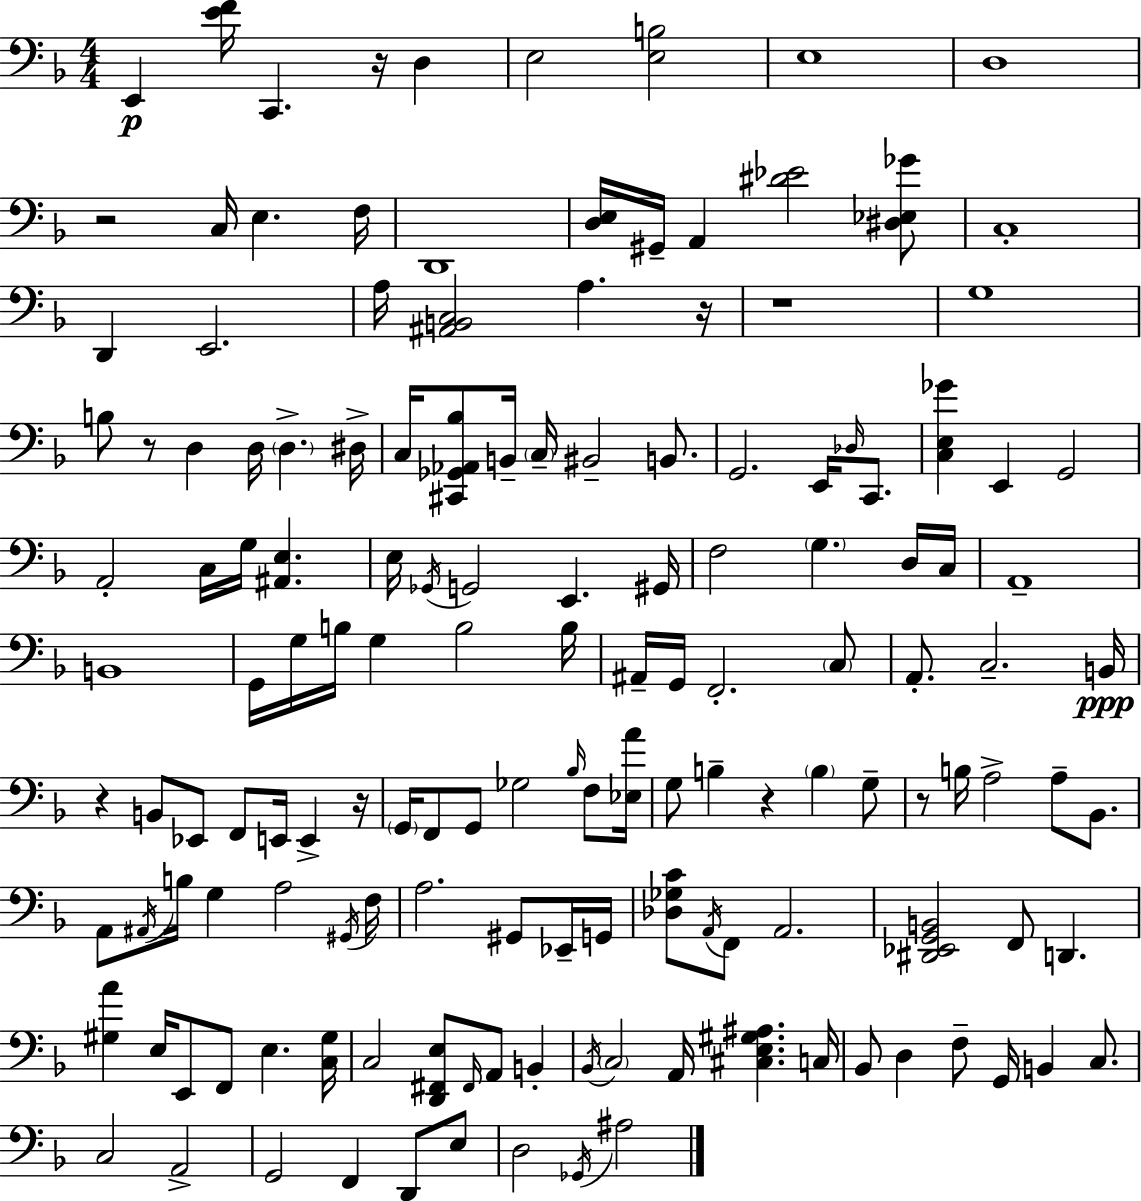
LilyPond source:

{
  \clef bass
  \numericTimeSignature
  \time 4/4
  \key f \major
  e,4\p <e' f'>16 c,4. r16 d4 | e2 <e b>2 | e1 | d1 | \break r2 c16 e4. f16 | d,1 | <d e>16 gis,16-- a,4 <dis' ees'>2 <dis ees ges'>8 | c1-. | \break d,4 e,2. | a16 <ais, b, c>2 a4. r16 | r1 | g1 | \break b8 r8 d4 d16 \parenthesize d4.-> dis16-> | c16 <cis, ges, aes, bes>8 b,16-- \parenthesize c16-- bis,2-- b,8. | g,2. e,16 \grace { des16 } c,8. | <c e ges'>4 e,4 g,2 | \break a,2-. c16 g16 <ais, e>4. | e16 \acciaccatura { ges,16 } g,2 e,4. gis,16 | f2 \parenthesize g4. d16 c16 | a,1-- | \break b,1 | g,16 g16 b16 g4 b2 b16 | ais,16-- g,16 f,2.-. \parenthesize c8 | a,8.-. c2.-- b,16\ppp | \break r4 b,8 ees,8 f,8 e,16 e,4-> r16 | \parenthesize g,16 f,8 g,8 ges2 \grace { bes16 } f8 <ees a'>16 | g8 b4-- r4 \parenthesize b4 g8-- | r8 b16 a2-> a8-- bes,8. | \break a,8 \acciaccatura { ais,16 } b16 g4 a2 \acciaccatura { gis,16 } f16 | a2. gis,8 ees,16-- g,16 | <des ges c'>8 \acciaccatura { a,16 } f,8 a,2. | <dis, ees, g, b,>2 f,8 d,4. | \break <gis a'>4 e16 e,8 f,8 e4. <c gis>16 | c2 <d, fis, e>8 \grace { fis,16 } a,8 b,4-. | \acciaccatura { bes,16 } \parenthesize c2 a,16 <cis e gis ais>4. c16 | bes,8 d4 f8-- g,16 b,4 c8. | \break c2 a,2-> | g,2 f,4 d,8 e8 | d2 \acciaccatura { ges,16 } ais2 | \bar "|."
}